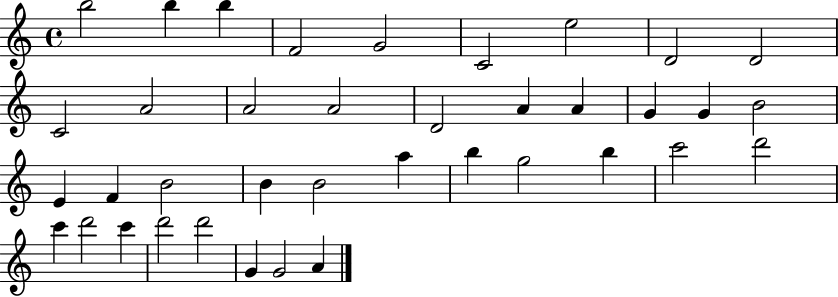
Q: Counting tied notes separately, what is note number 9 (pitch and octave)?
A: D4